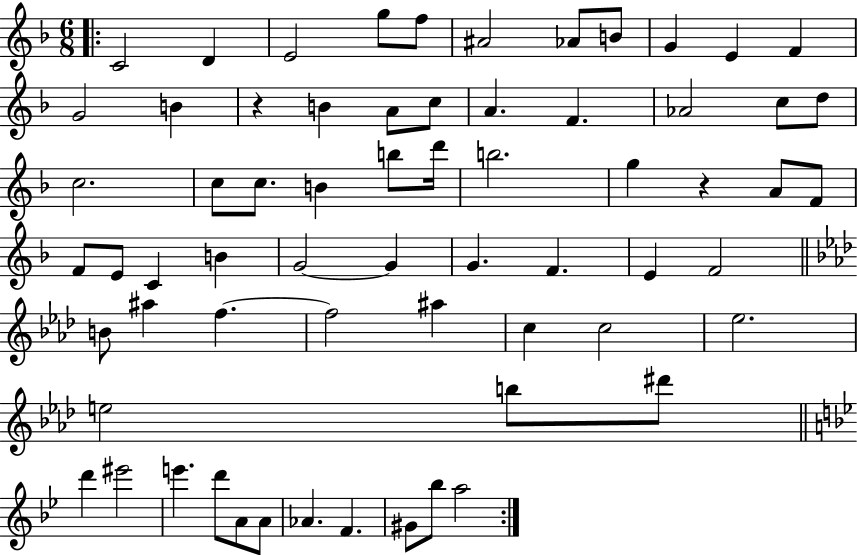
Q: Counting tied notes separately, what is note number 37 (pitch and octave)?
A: G4